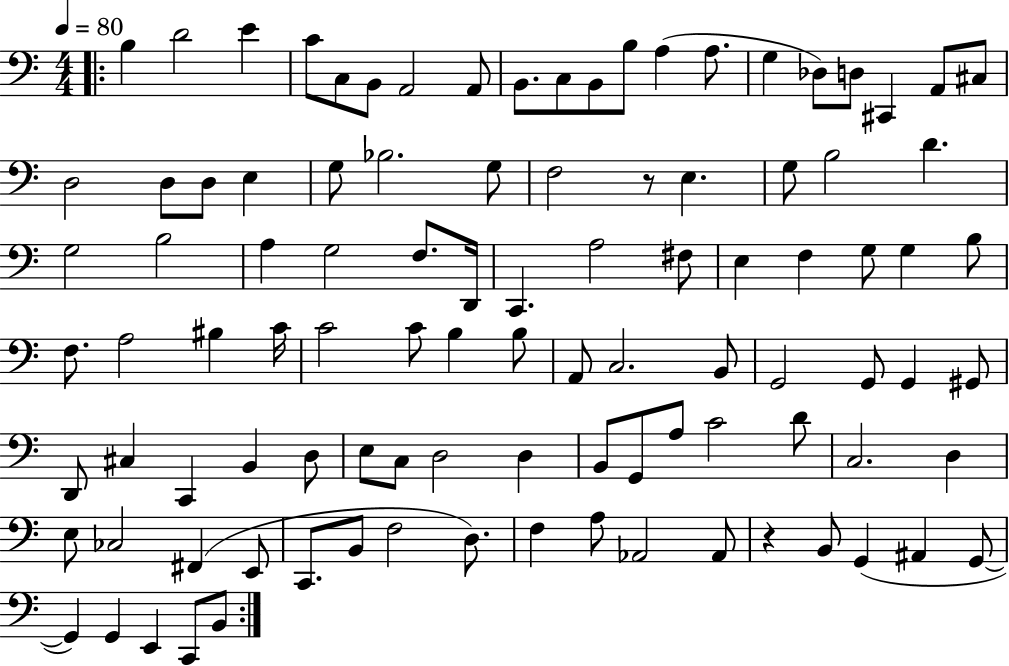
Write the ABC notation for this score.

X:1
T:
M:4/4
L:1/8
Q:1/4=80
K:C clef=bass
|: B,2 D4 E2 | C C, B,, A,,4 A,, | B,,3/2 C, B,, B, (A,2 A,3/2 | G,2 _D,) =D, ^C,,2 A,, ^C, |
D,4 D, D, E,2 | G, _B,6 G, | F,4 z E,3 | G, B,4 D3 |
G,4 B,4 | A,2 G,4 F,3/2 D,,/2 | C,,3 A,4 ^F, | E,2 F,2 G, G,2 B, |
F,3/2 A,4 ^B,2 C/2 | C4 C B,2 B, | A,, C,6 B,, | G,,4 G,, G,,2 ^G,, |
D,, ^C,2 =C,,2 B,,2 D, | E, C, D,4 D,2 | B,, G,, A, C4 D | C,6 D,2 |
E, _C,4 (^F,,2 E,, | C,,3/2 B,, F,4 D,3/2) | F,2 A, _A,,4 _A,, | z2 B,, (G,,2 ^A,,2 G,,- |
G,,2) G,,2 E,,2 C,, B,, :|